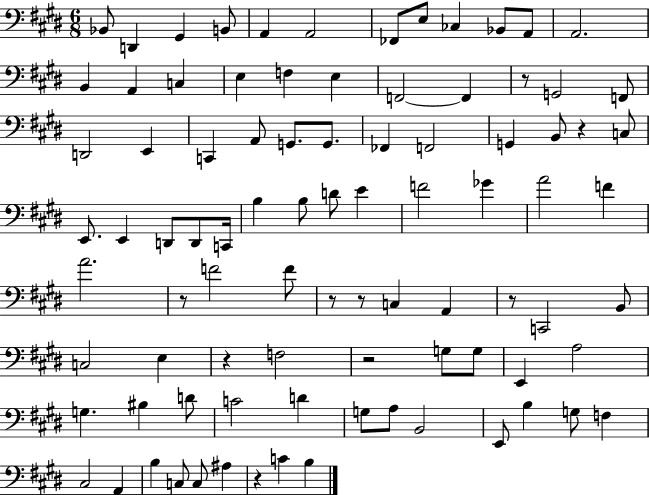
X:1
T:
M:6/8
L:1/8
K:E clef=bass
_B,, =D,,2 G,,2 =B,, | A,,2 A,,4 | _F,, E, _C,2 _B,, A,, | A,,6 |
B,,2 A,,2 =C,2 | E,2 =F,2 E,2 | =F,,4- =F,,2 | z =G,,4 =F,, |
=D,,4 E,,2 | =C,,2 A,, =G,,3/2 =G,,3/2 | _F,,2 =F,,4 | =G,,2 B,, z2 =C, |
E,,3/2 E,,2 =D,, =D,, =C,,/2 | B,2 B, =D E2 | =F4 _G2 | A4 =F2 |
A6 | z =F4 =F | z z =C,2 A,,2 | z =C,,4 B,, |
=C,4 E,2 | z2 =F,4 | z4 =G, =G, | E,,2 A,4 |
=G,3 ^B,2 =D | =C4 =D2 | =G, A, B,,4 | E,, B,2 =G, =F,2 |
C,4 A,,2 | B,2 =C, =C, ^A,2 | z2 =C2 B,2 |]